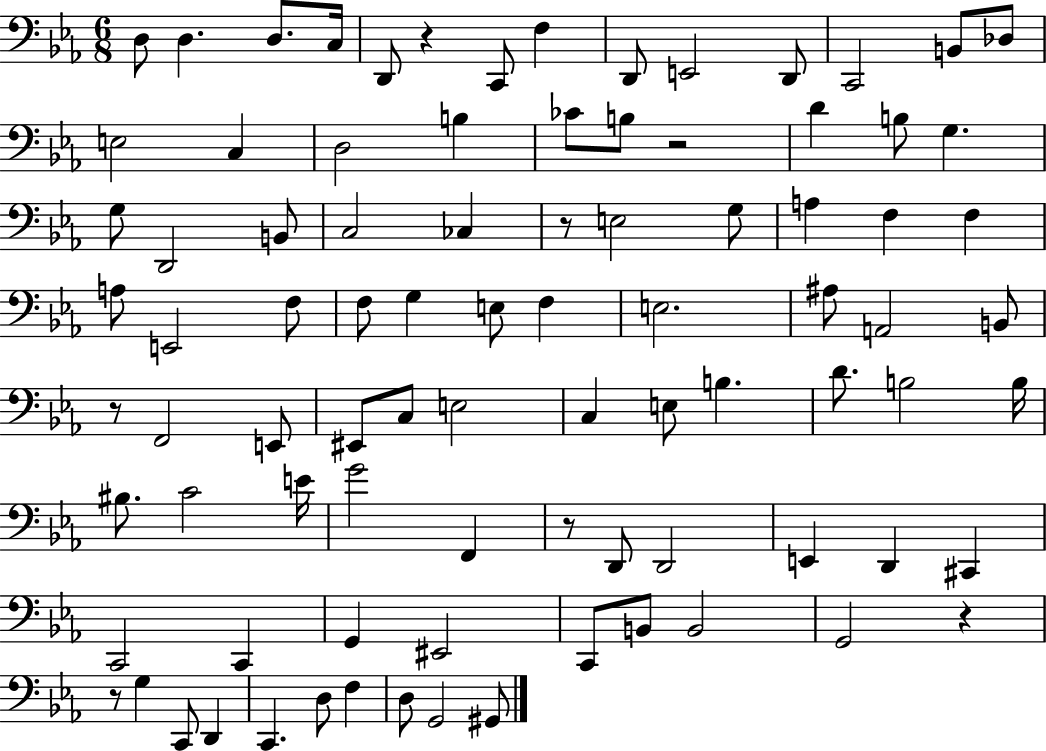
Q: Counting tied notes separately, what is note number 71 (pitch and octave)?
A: B2